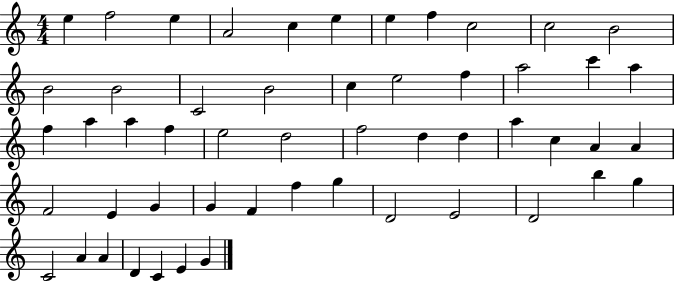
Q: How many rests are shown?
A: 0